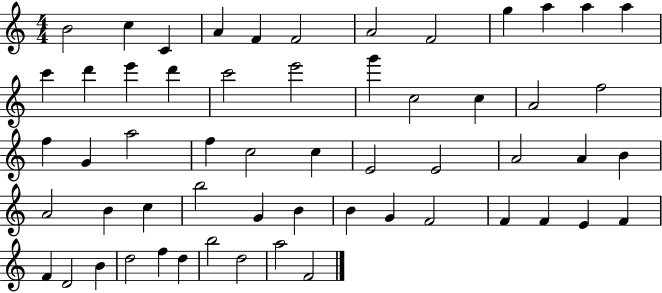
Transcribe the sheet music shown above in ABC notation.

X:1
T:
M:4/4
L:1/8
K:C
B4 c2 C2 | A2 F2 F4 | A4 F4 | g2 a2 a2 a2 |
c'2 d'2 e'2 d'2 | c'4 e'4 | g'2 c4 c2 | A4 f4 |
f2 G2 a4 | f2 c4 c2 | E4 E4 | A4 A2 B2 |
A4 B2 c2 | b4 G2 B2 | B2 G2 F4 | F2 F2 E2 F2 |
F2 D4 B2 | d4 f2 d2 | b4 d4 | a4 F4 |]